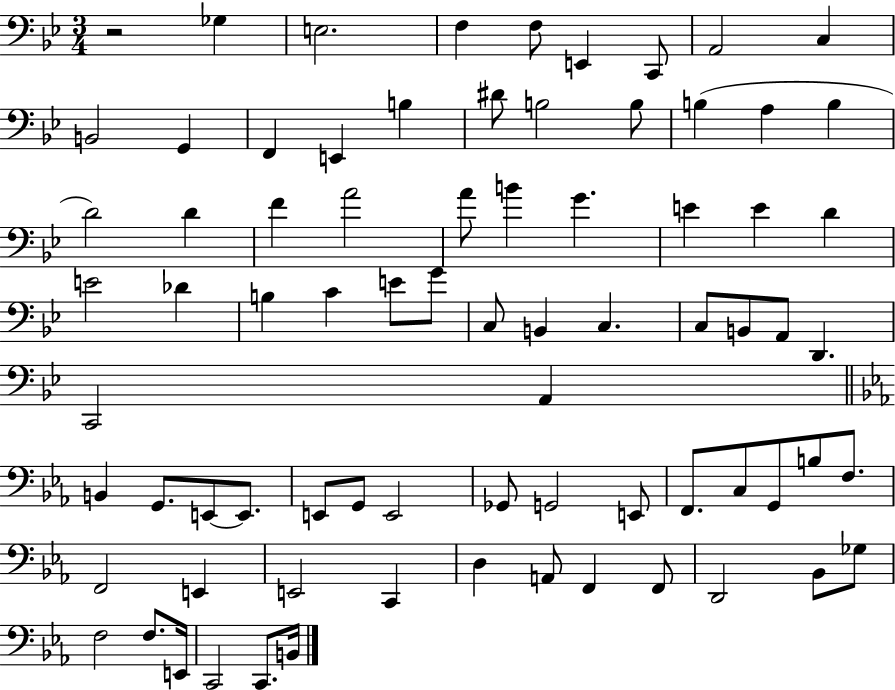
{
  \clef bass
  \numericTimeSignature
  \time 3/4
  \key bes \major
  r2 ges4 | e2. | f4 f8 e,4 c,8 | a,2 c4 | \break b,2 g,4 | f,4 e,4 b4 | dis'8 b2 b8 | b4( a4 b4 | \break d'2) d'4 | f'4 a'2 | a'8 b'4 g'4. | e'4 e'4 d'4 | \break e'2 des'4 | b4 c'4 e'8 g'8 | c8 b,4 c4. | c8 b,8 a,8 d,4. | \break c,2 a,4 | \bar "||" \break \key c \minor b,4 g,8. e,8~ e,8. | e,8 g,8 e,2 | ges,8 g,2 e,8 | f,8. c8 g,8 b8 f8. | \break f,2 e,4 | e,2 c,4 | d4 a,8 f,4 f,8 | d,2 bes,8 ges8 | \break f2 f8. e,16 | c,2 c,8. b,16 | \bar "|."
}